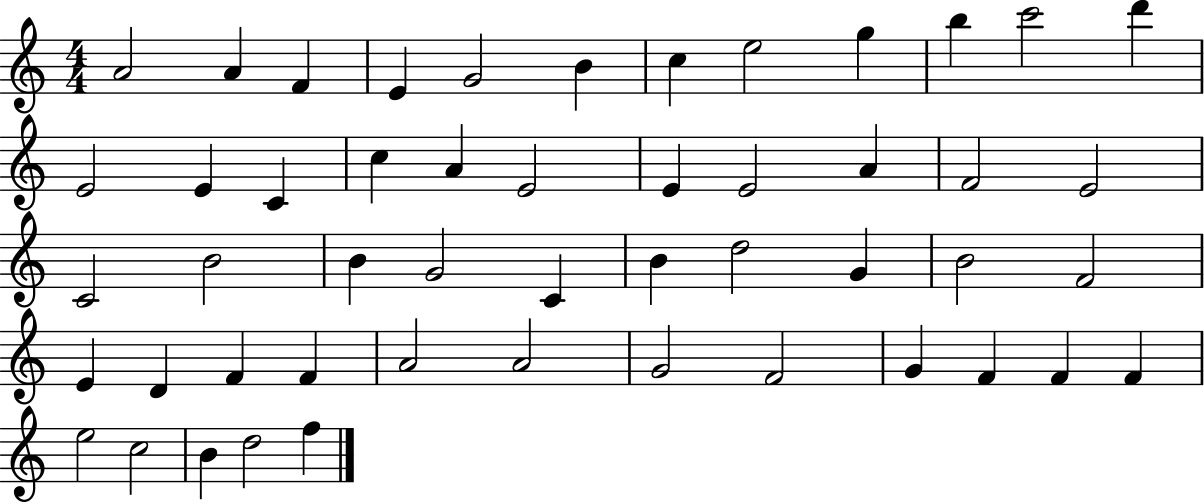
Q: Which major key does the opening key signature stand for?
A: C major